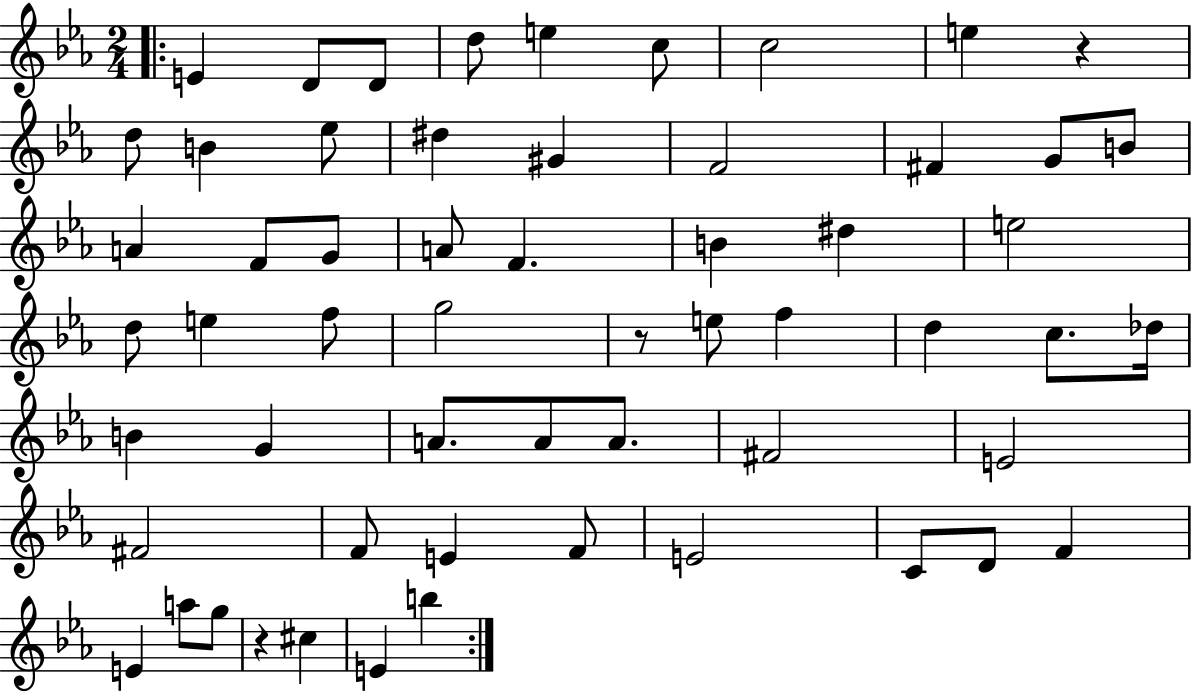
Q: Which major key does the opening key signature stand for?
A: Eb major